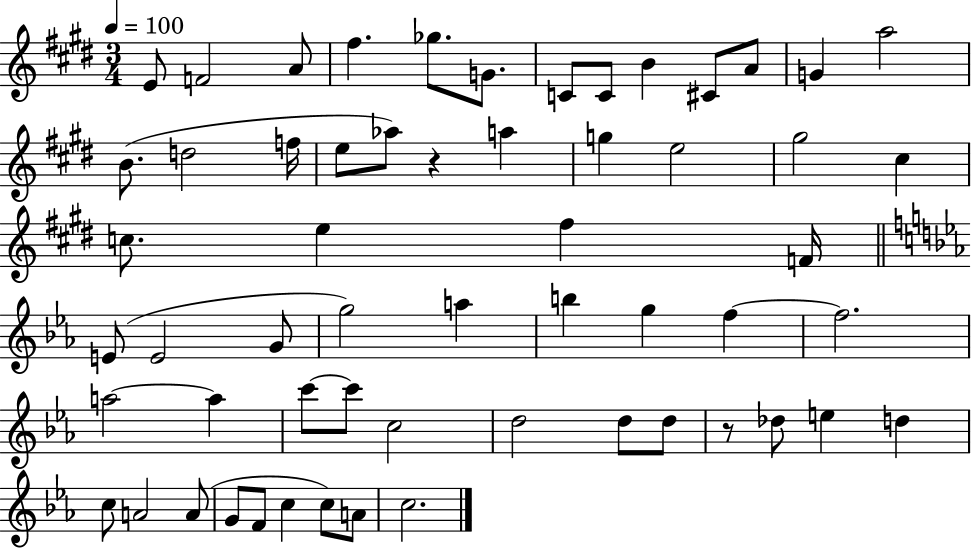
E4/e F4/h A4/e F#5/q. Gb5/e. G4/e. C4/e C4/e B4/q C#4/e A4/e G4/q A5/h B4/e. D5/h F5/s E5/e Ab5/e R/q A5/q G5/q E5/h G#5/h C#5/q C5/e. E5/q F#5/q F4/s E4/e E4/h G4/e G5/h A5/q B5/q G5/q F5/q F5/h. A5/h A5/q C6/e C6/e C5/h D5/h D5/e D5/e R/e Db5/e E5/q D5/q C5/e A4/h A4/e G4/e F4/e C5/q C5/e A4/e C5/h.